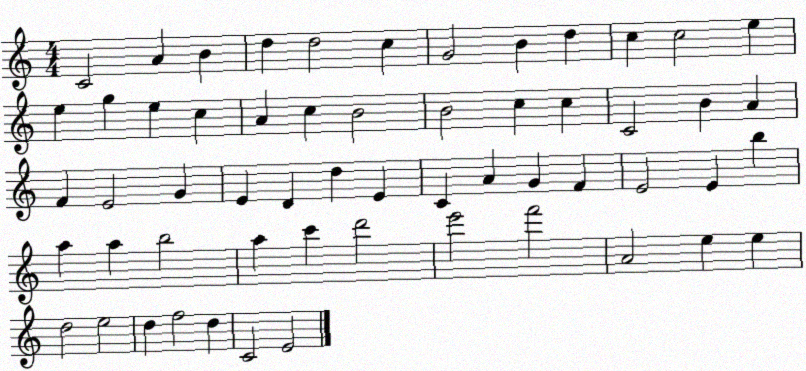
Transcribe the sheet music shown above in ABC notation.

X:1
T:
M:4/4
L:1/8
K:C
C4 A2 B2 | d2 d4 c2 | G4 B2 d2 | c2 c4 e2 |
e2 g2 e2 c2 | A2 c2 B4 | B4 c2 c2 | C4 B2 A2 |
F2 E4 G2 | E2 D2 d2 E2 | C2 A2 G2 F2 | E4 E2 b2 |
a2 a2 b4 | a2 c'2 d'4 | e'4 f'4 | A4 e2 e2 |
d4 e4 | d2 f4 d2 | C4 E4 |]